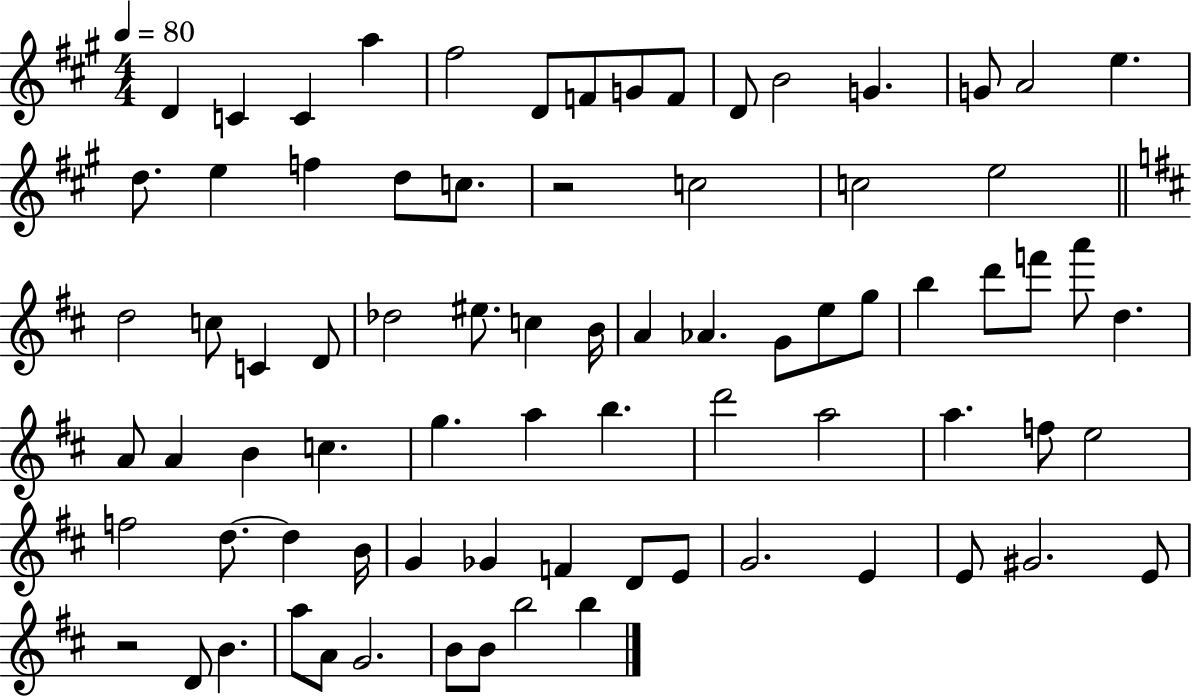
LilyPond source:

{
  \clef treble
  \numericTimeSignature
  \time 4/4
  \key a \major
  \tempo 4 = 80
  d'4 c'4 c'4 a''4 | fis''2 d'8 f'8 g'8 f'8 | d'8 b'2 g'4. | g'8 a'2 e''4. | \break d''8. e''4 f''4 d''8 c''8. | r2 c''2 | c''2 e''2 | \bar "||" \break \key b \minor d''2 c''8 c'4 d'8 | des''2 eis''8. c''4 b'16 | a'4 aes'4. g'8 e''8 g''8 | b''4 d'''8 f'''8 a'''8 d''4. | \break a'8 a'4 b'4 c''4. | g''4. a''4 b''4. | d'''2 a''2 | a''4. f''8 e''2 | \break f''2 d''8.~ d''4 b'16 | g'4 ges'4 f'4 d'8 e'8 | g'2. e'4 | e'8 gis'2. e'8 | \break r2 d'8 b'4. | a''8 a'8 g'2. | b'8 b'8 b''2 b''4 | \bar "|."
}